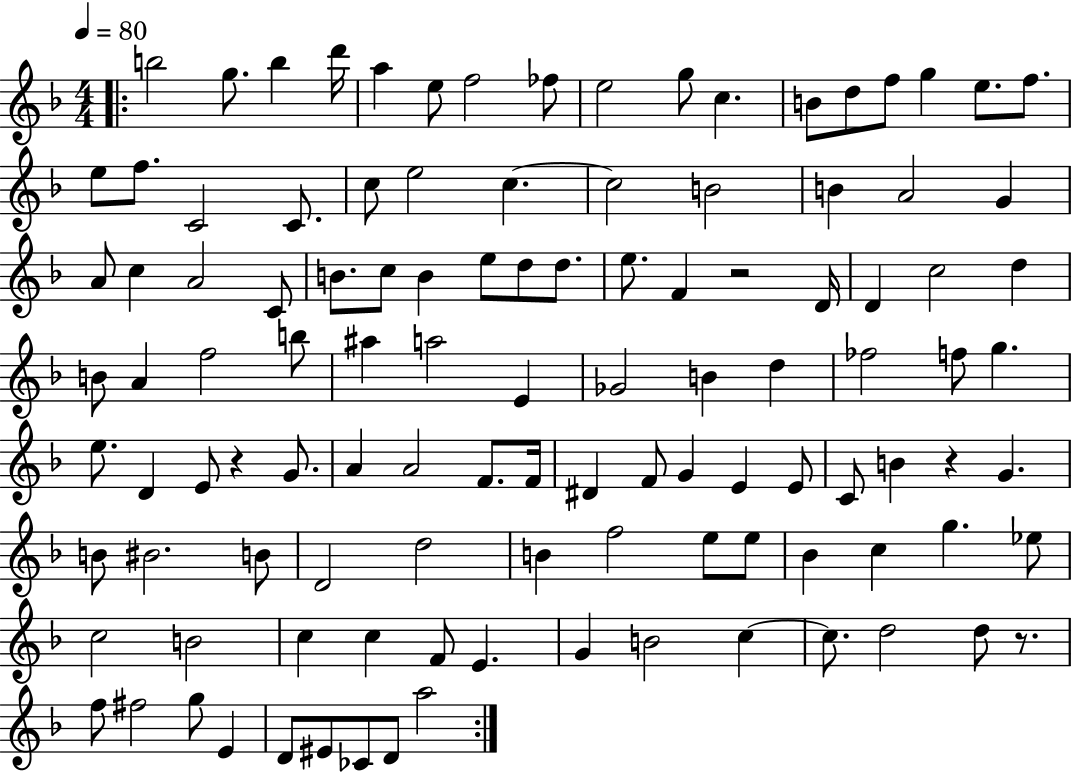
{
  \clef treble
  \numericTimeSignature
  \time 4/4
  \key f \major
  \tempo 4 = 80
  \repeat volta 2 { \bar ".|:" b''2 g''8. b''4 d'''16 | a''4 e''8 f''2 fes''8 | e''2 g''8 c''4. | b'8 d''8 f''8 g''4 e''8. f''8. | \break e''8 f''8. c'2 c'8. | c''8 e''2 c''4.~ | c''2 b'2 | b'4 a'2 g'4 | \break a'8 c''4 a'2 c'8 | b'8. c''8 b'4 e''8 d''8 d''8. | e''8. f'4 r2 d'16 | d'4 c''2 d''4 | \break b'8 a'4 f''2 b''8 | ais''4 a''2 e'4 | ges'2 b'4 d''4 | fes''2 f''8 g''4. | \break e''8. d'4 e'8 r4 g'8. | a'4 a'2 f'8. f'16 | dis'4 f'8 g'4 e'4 e'8 | c'8 b'4 r4 g'4. | \break b'8 bis'2. b'8 | d'2 d''2 | b'4 f''2 e''8 e''8 | bes'4 c''4 g''4. ees''8 | \break c''2 b'2 | c''4 c''4 f'8 e'4. | g'4 b'2 c''4~ | c''8. d''2 d''8 r8. | \break f''8 fis''2 g''8 e'4 | d'8 eis'8 ces'8 d'8 a''2 | }
}